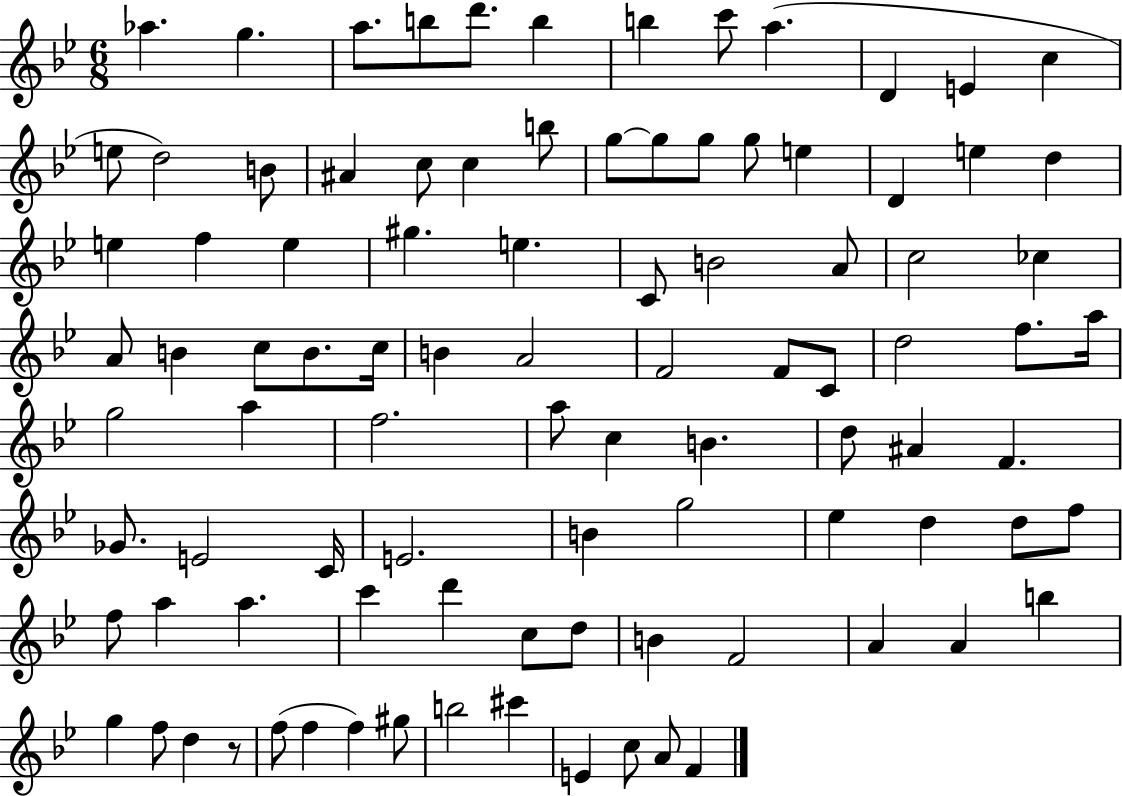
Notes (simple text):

Ab5/q. G5/q. A5/e. B5/e D6/e. B5/q B5/q C6/e A5/q. D4/q E4/q C5/q E5/e D5/h B4/e A#4/q C5/e C5/q B5/e G5/e G5/e G5/e G5/e E5/q D4/q E5/q D5/q E5/q F5/q E5/q G#5/q. E5/q. C4/e B4/h A4/e C5/h Cb5/q A4/e B4/q C5/e B4/e. C5/s B4/q A4/h F4/h F4/e C4/e D5/h F5/e. A5/s G5/h A5/q F5/h. A5/e C5/q B4/q. D5/e A#4/q F4/q. Gb4/e. E4/h C4/s E4/h. B4/q G5/h Eb5/q D5/q D5/e F5/e F5/e A5/q A5/q. C6/q D6/q C5/e D5/e B4/q F4/h A4/q A4/q B5/q G5/q F5/e D5/q R/e F5/e F5/q F5/q G#5/e B5/h C#6/q E4/q C5/e A4/e F4/q